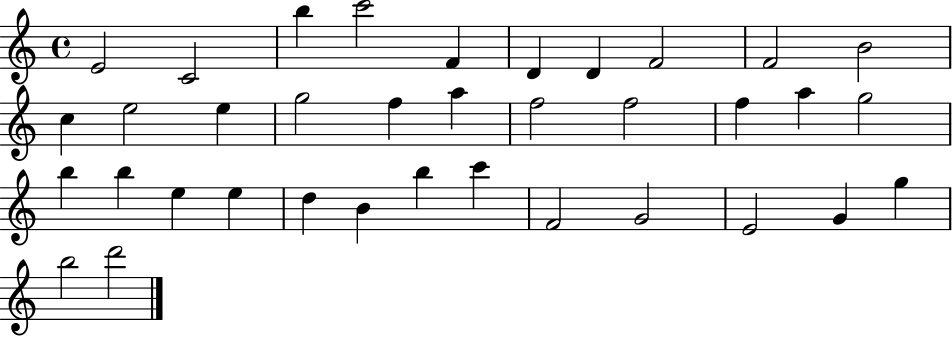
{
  \clef treble
  \time 4/4
  \defaultTimeSignature
  \key c \major
  e'2 c'2 | b''4 c'''2 f'4 | d'4 d'4 f'2 | f'2 b'2 | \break c''4 e''2 e''4 | g''2 f''4 a''4 | f''2 f''2 | f''4 a''4 g''2 | \break b''4 b''4 e''4 e''4 | d''4 b'4 b''4 c'''4 | f'2 g'2 | e'2 g'4 g''4 | \break b''2 d'''2 | \bar "|."
}